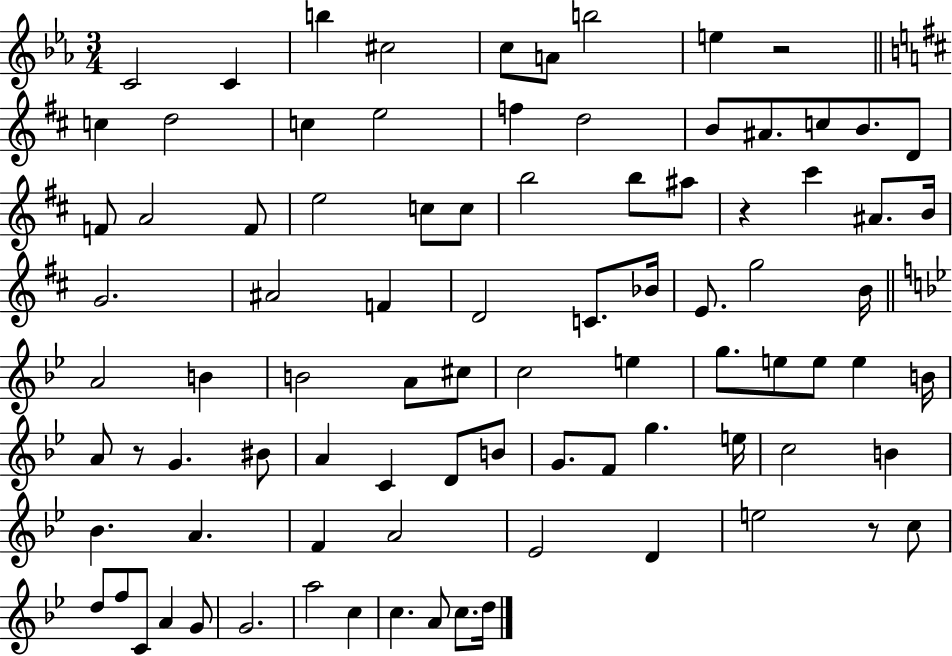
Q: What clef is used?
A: treble